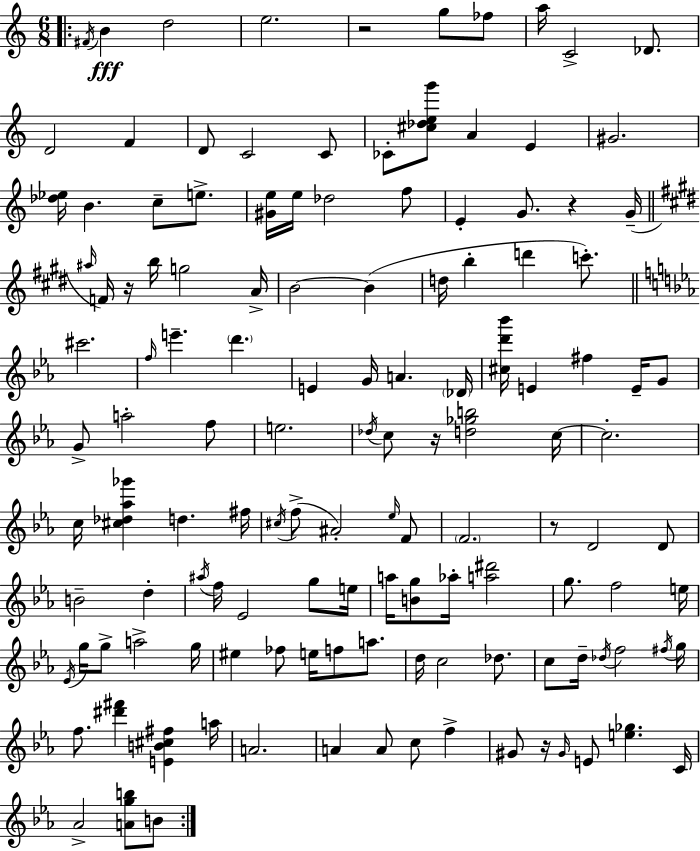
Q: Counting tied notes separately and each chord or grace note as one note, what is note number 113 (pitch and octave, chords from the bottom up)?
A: A4